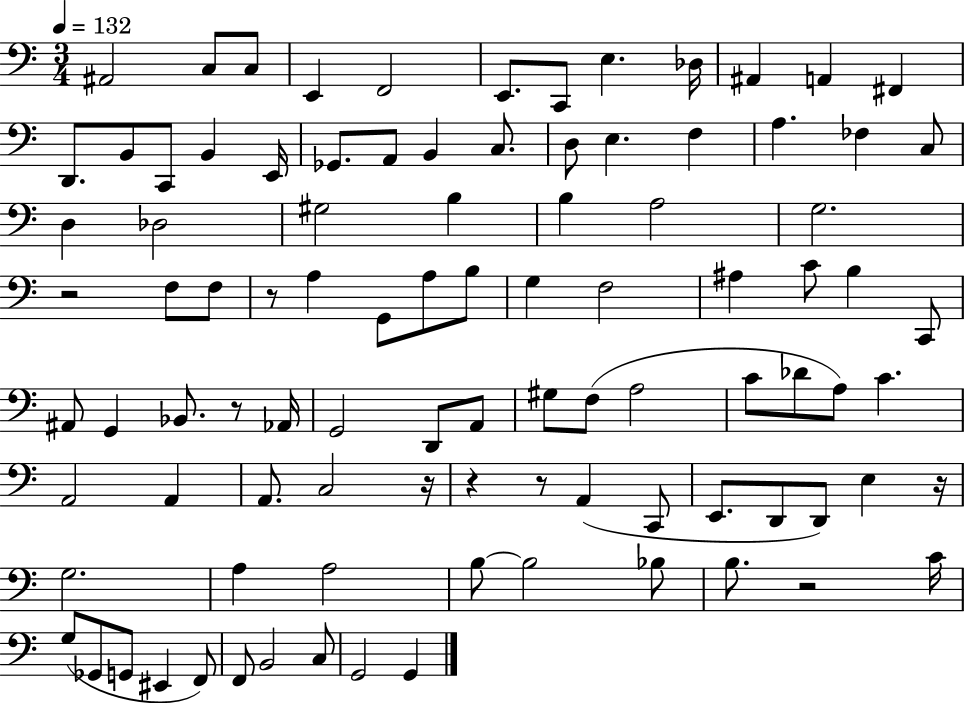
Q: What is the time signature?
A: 3/4